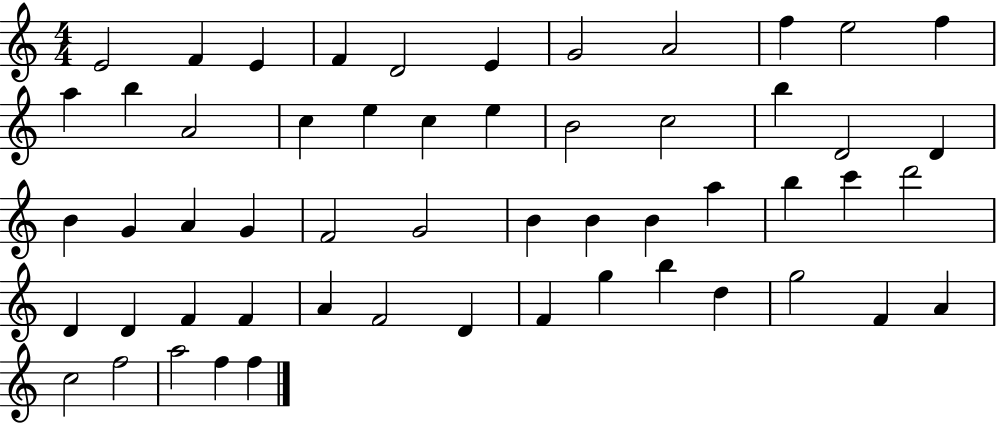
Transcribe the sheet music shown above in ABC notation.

X:1
T:
M:4/4
L:1/8
K:C
E4 F2 E2 | F2 D4 E2 | G4 A4 | f2 e4 f2 |
a2 b2 A4 | c2 e2 c2 e2 | B4 c4 | b2 D4 D2 |
B2 G2 A2 G2 | F4 G4 | B2 B2 B2 a2 | b2 c'2 d'4 |
D2 D2 F2 F2 | A2 F4 D2 | F2 g2 b2 d2 | g4 F2 A2 |
c4 f4 | a4 f2 f2 |]